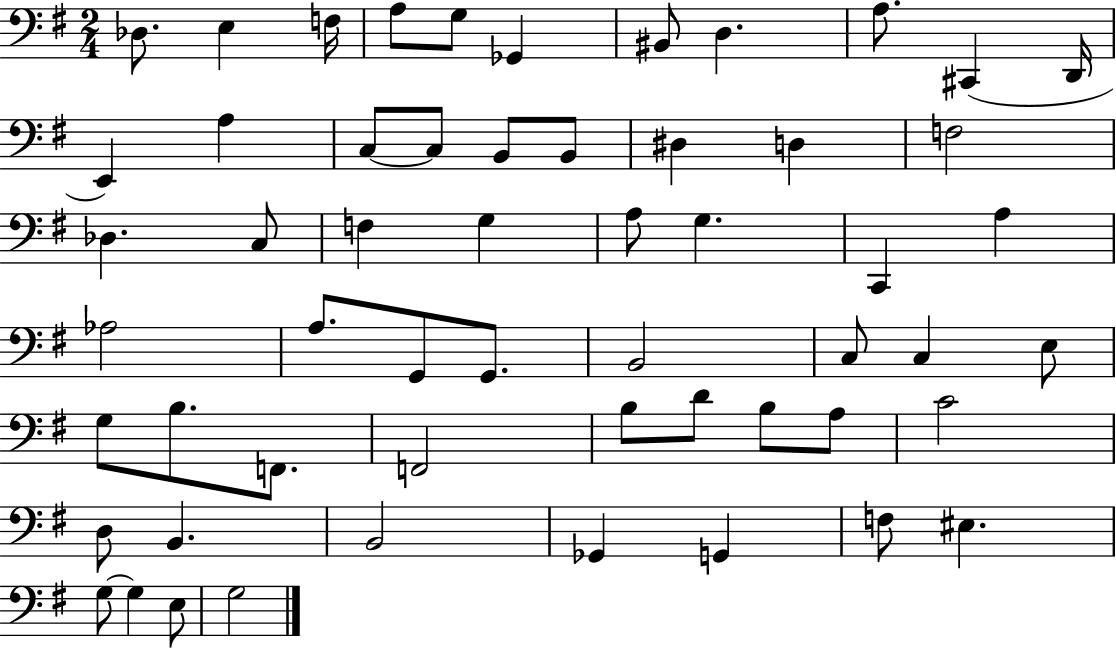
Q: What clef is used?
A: bass